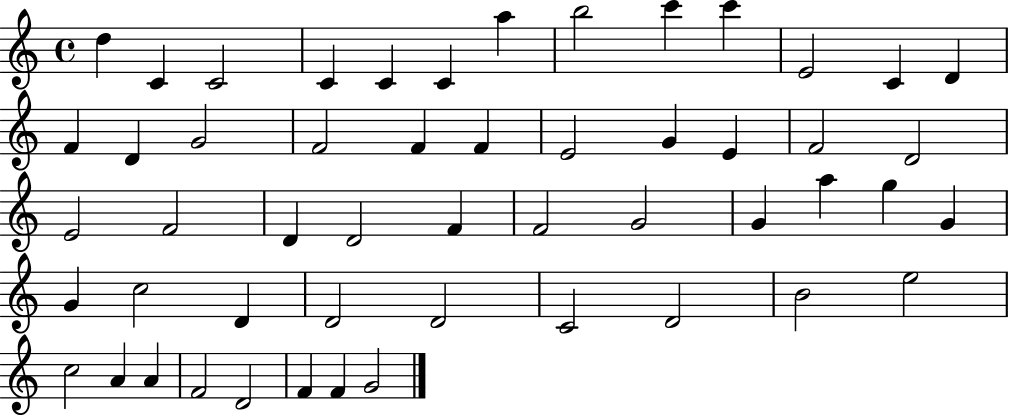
D5/q C4/q C4/h C4/q C4/q C4/q A5/q B5/h C6/q C6/q E4/h C4/q D4/q F4/q D4/q G4/h F4/h F4/q F4/q E4/h G4/q E4/q F4/h D4/h E4/h F4/h D4/q D4/h F4/q F4/h G4/h G4/q A5/q G5/q G4/q G4/q C5/h D4/q D4/h D4/h C4/h D4/h B4/h E5/h C5/h A4/q A4/q F4/h D4/h F4/q F4/q G4/h